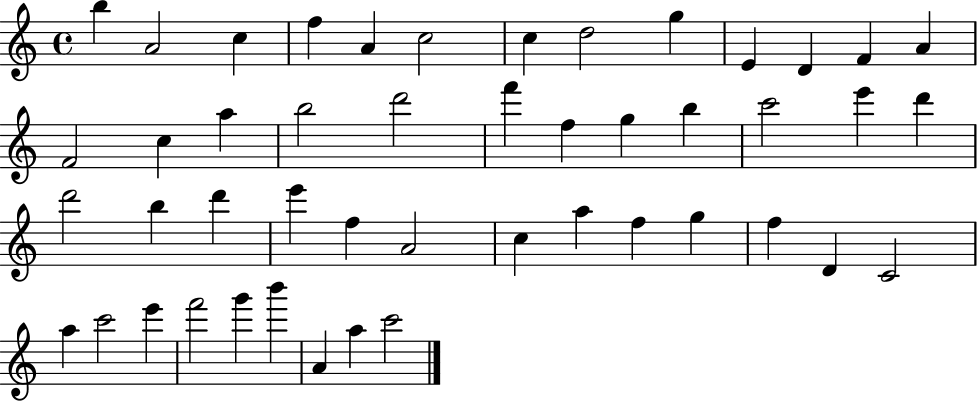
B5/q A4/h C5/q F5/q A4/q C5/h C5/q D5/h G5/q E4/q D4/q F4/q A4/q F4/h C5/q A5/q B5/h D6/h F6/q F5/q G5/q B5/q C6/h E6/q D6/q D6/h B5/q D6/q E6/q F5/q A4/h C5/q A5/q F5/q G5/q F5/q D4/q C4/h A5/q C6/h E6/q F6/h G6/q B6/q A4/q A5/q C6/h